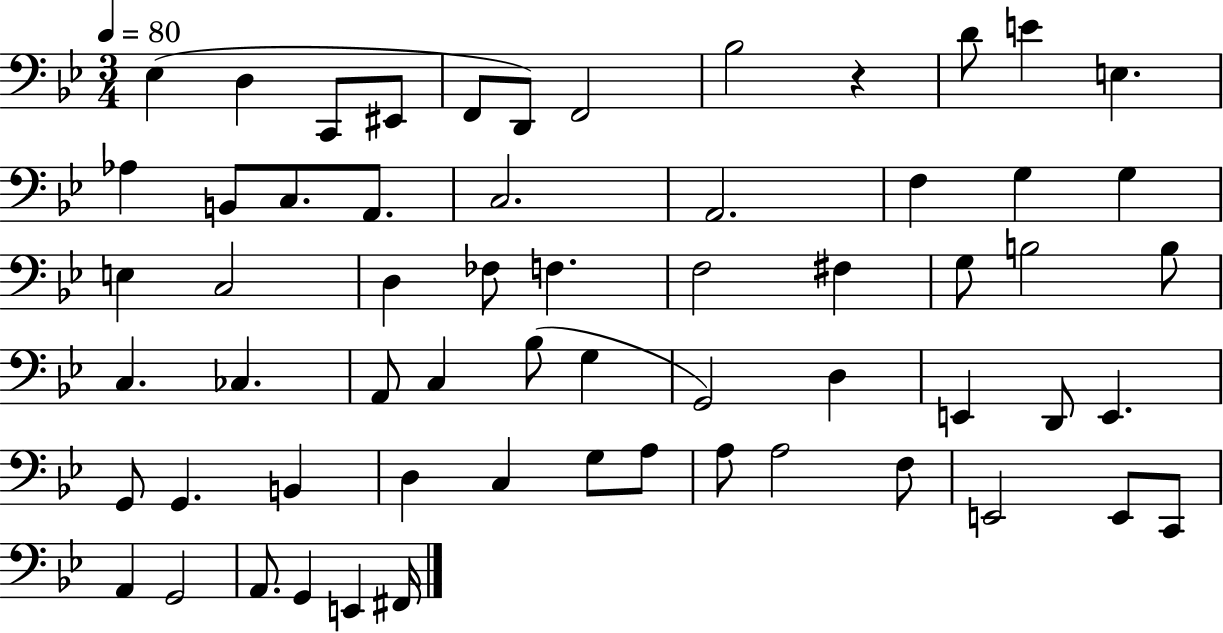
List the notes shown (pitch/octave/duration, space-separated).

Eb3/q D3/q C2/e E#2/e F2/e D2/e F2/h Bb3/h R/q D4/e E4/q E3/q. Ab3/q B2/e C3/e. A2/e. C3/h. A2/h. F3/q G3/q G3/q E3/q C3/h D3/q Fb3/e F3/q. F3/h F#3/q G3/e B3/h B3/e C3/q. Cb3/q. A2/e C3/q Bb3/e G3/q G2/h D3/q E2/q D2/e E2/q. G2/e G2/q. B2/q D3/q C3/q G3/e A3/e A3/e A3/h F3/e E2/h E2/e C2/e A2/q G2/h A2/e. G2/q E2/q F#2/s